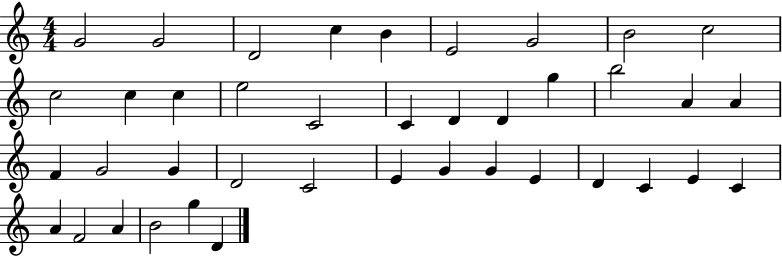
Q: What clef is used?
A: treble